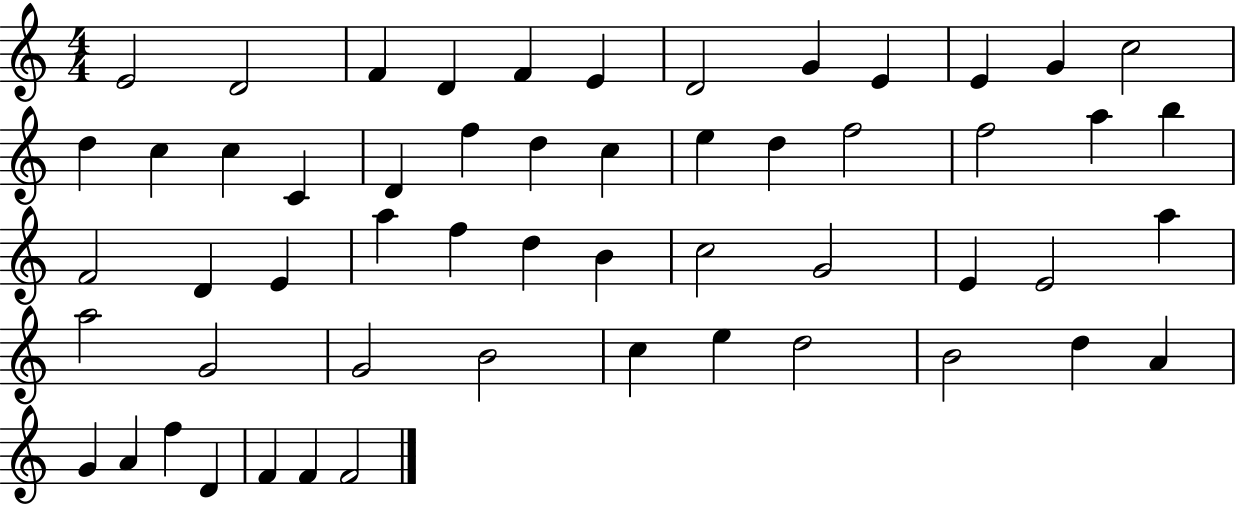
{
  \clef treble
  \numericTimeSignature
  \time 4/4
  \key c \major
  e'2 d'2 | f'4 d'4 f'4 e'4 | d'2 g'4 e'4 | e'4 g'4 c''2 | \break d''4 c''4 c''4 c'4 | d'4 f''4 d''4 c''4 | e''4 d''4 f''2 | f''2 a''4 b''4 | \break f'2 d'4 e'4 | a''4 f''4 d''4 b'4 | c''2 g'2 | e'4 e'2 a''4 | \break a''2 g'2 | g'2 b'2 | c''4 e''4 d''2 | b'2 d''4 a'4 | \break g'4 a'4 f''4 d'4 | f'4 f'4 f'2 | \bar "|."
}